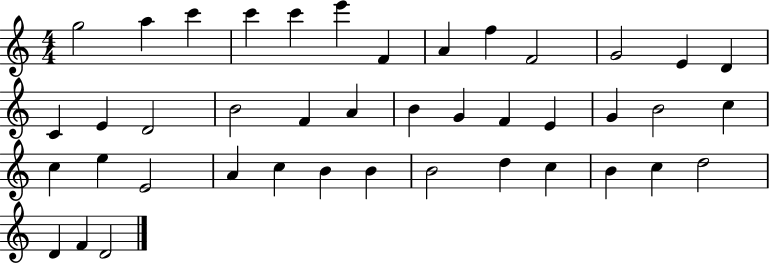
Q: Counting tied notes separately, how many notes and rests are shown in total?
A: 42